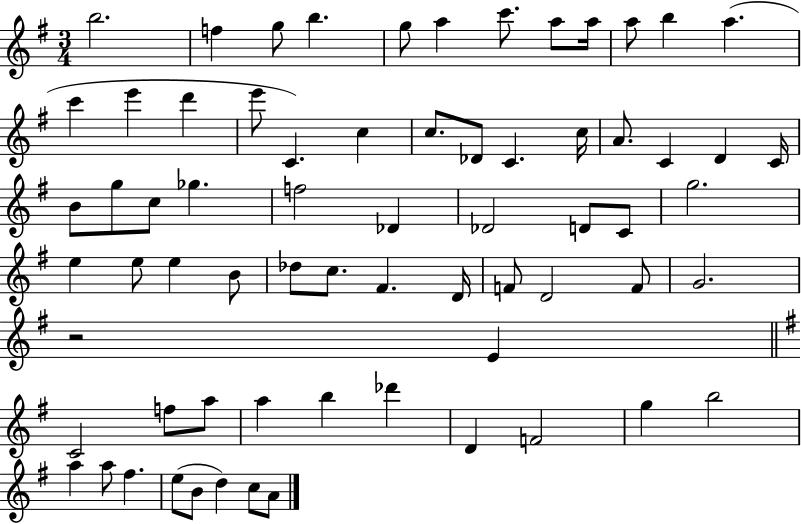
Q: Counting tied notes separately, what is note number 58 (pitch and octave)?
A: G5